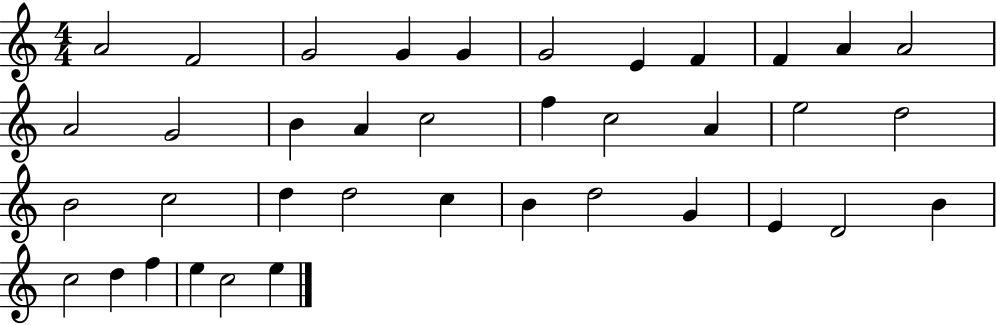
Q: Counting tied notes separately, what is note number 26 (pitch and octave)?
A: C5